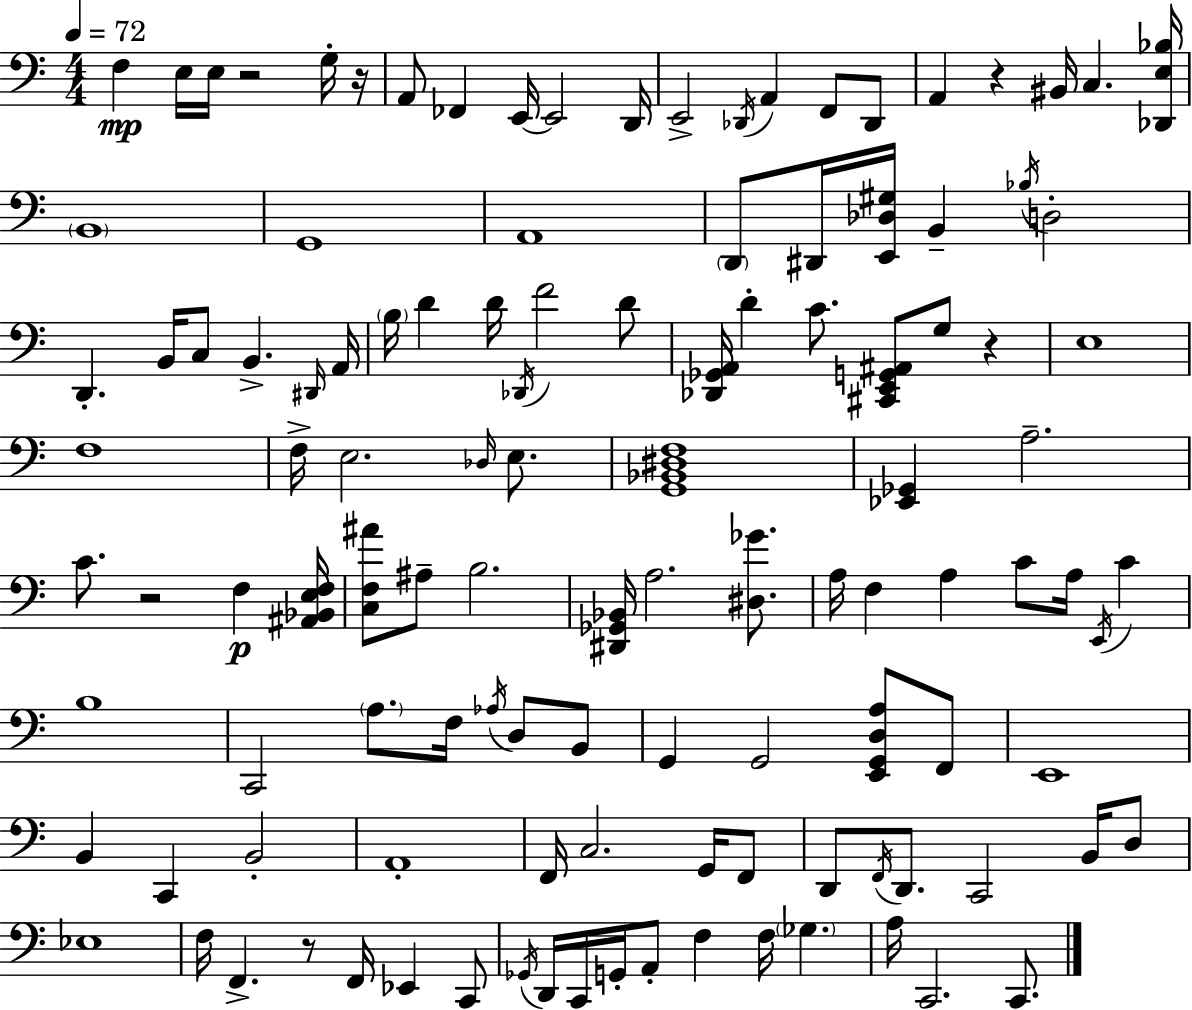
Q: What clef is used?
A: bass